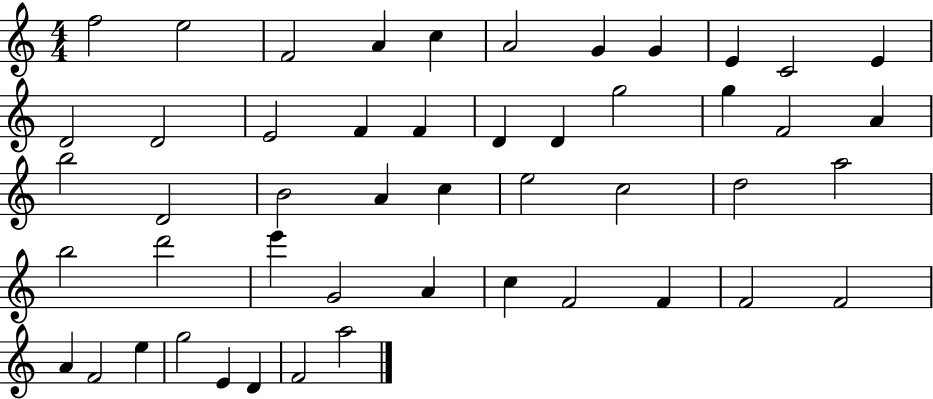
{
  \clef treble
  \numericTimeSignature
  \time 4/4
  \key c \major
  f''2 e''2 | f'2 a'4 c''4 | a'2 g'4 g'4 | e'4 c'2 e'4 | \break d'2 d'2 | e'2 f'4 f'4 | d'4 d'4 g''2 | g''4 f'2 a'4 | \break b''2 d'2 | b'2 a'4 c''4 | e''2 c''2 | d''2 a''2 | \break b''2 d'''2 | e'''4 g'2 a'4 | c''4 f'2 f'4 | f'2 f'2 | \break a'4 f'2 e''4 | g''2 e'4 d'4 | f'2 a''2 | \bar "|."
}